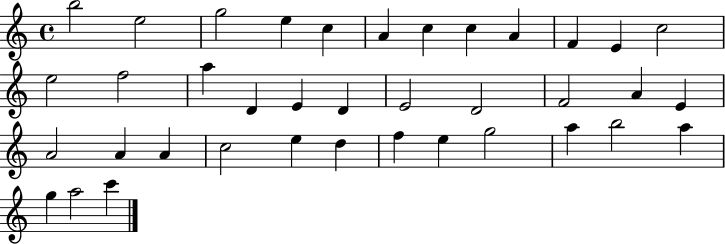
{
  \clef treble
  \time 4/4
  \defaultTimeSignature
  \key c \major
  b''2 e''2 | g''2 e''4 c''4 | a'4 c''4 c''4 a'4 | f'4 e'4 c''2 | \break e''2 f''2 | a''4 d'4 e'4 d'4 | e'2 d'2 | f'2 a'4 e'4 | \break a'2 a'4 a'4 | c''2 e''4 d''4 | f''4 e''4 g''2 | a''4 b''2 a''4 | \break g''4 a''2 c'''4 | \bar "|."
}